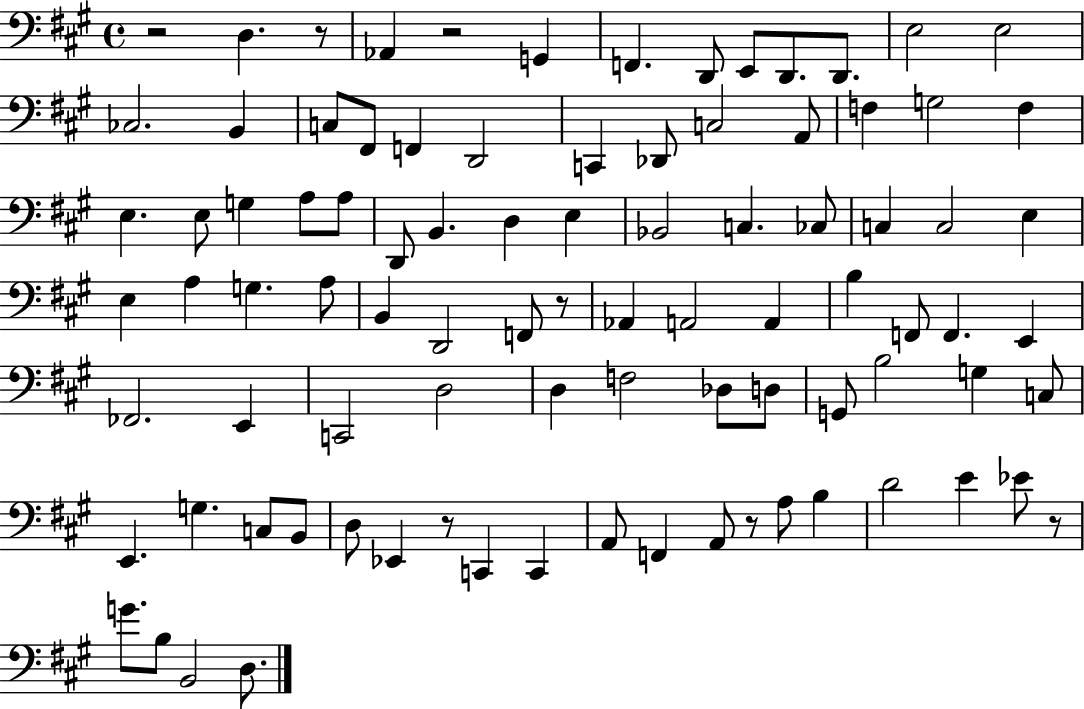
X:1
T:
M:C
L:1/8
K:A clef=bass
z4 D,3 z | _A,,2 z4 =G,,2 | =F,,3 D,, E,, D,,3/2 D,,3/2 | E,4 E,4 |
_C,6 B,,2 | =C, F,, =F,,2 D,,4 | =C,,2 _D,, =C,4 A,, | =F,2 =G,4 =F,2 |
E,3 E, =G,2 A, A, | D,, B,,3 D,2 E,2 | _B,,4 =C,3 _C, | =C,2 =C,4 E,2 |
E,2 A,2 =G,3 A, | B,,2 D,,4 =F,, z | _A,,2 =A,,4 =A,,2 | B,2 =F,, =F,,3 E,,2 |
_F,,6 E,,2 | =C,,4 D,4 | D,2 =F,4 _D, =D, | =G,, B,4 =G,2 =C, |
E,,3 =G,3 =C, B,, | D, _E,,2 z =C,,2 =C,,2 | A,, =F,,2 A,, z A, B,2 | D4 E2 _E z |
=G3/2 B, B,,4 D,3/2 |]